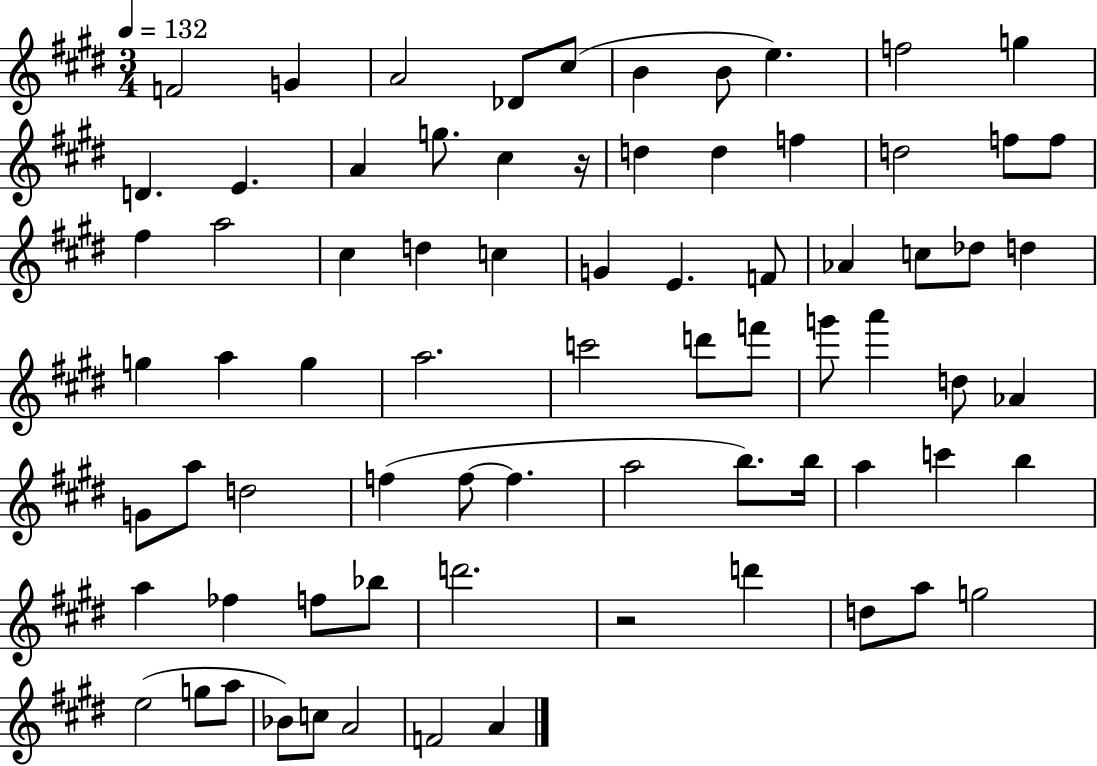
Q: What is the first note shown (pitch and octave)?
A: F4